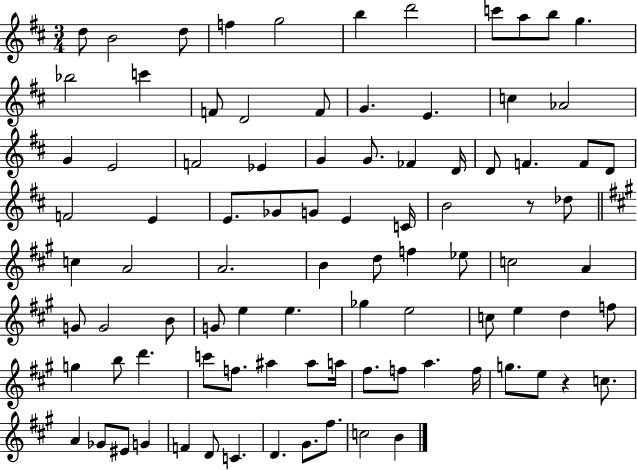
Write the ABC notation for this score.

X:1
T:
M:3/4
L:1/8
K:D
d B4 d | =f2 g4 | b2 d'4 | =c' a b g3 |
_b4 =c'2 | =F D4 =F | G3 E3 | =c2 _A4 |
G2 E4 | =F4 _E2 | G2 G3/2 _F2 D/2 | D =F3 =F D |
=F4 E2 | E3/2 _G =G E2 =C/2 | B4 z _d ||
K:A
=c2 A4 | A6 | B2 d =f2 _e | =c4 A2 |
=G =G4 B | =G e2 e3 | _g2 e4 | =c e2 d2 =f |
=g2 b d'3 | =c' =f3/2 ^a2 ^a =a/2 | f3/2 =f a3 =f/2 | =g3/2 e z2 =c3/2 |
A2 _G ^E =G2 | =F2 D =C3 | D3 G3/2 f3/2 | =c4 B2 |]